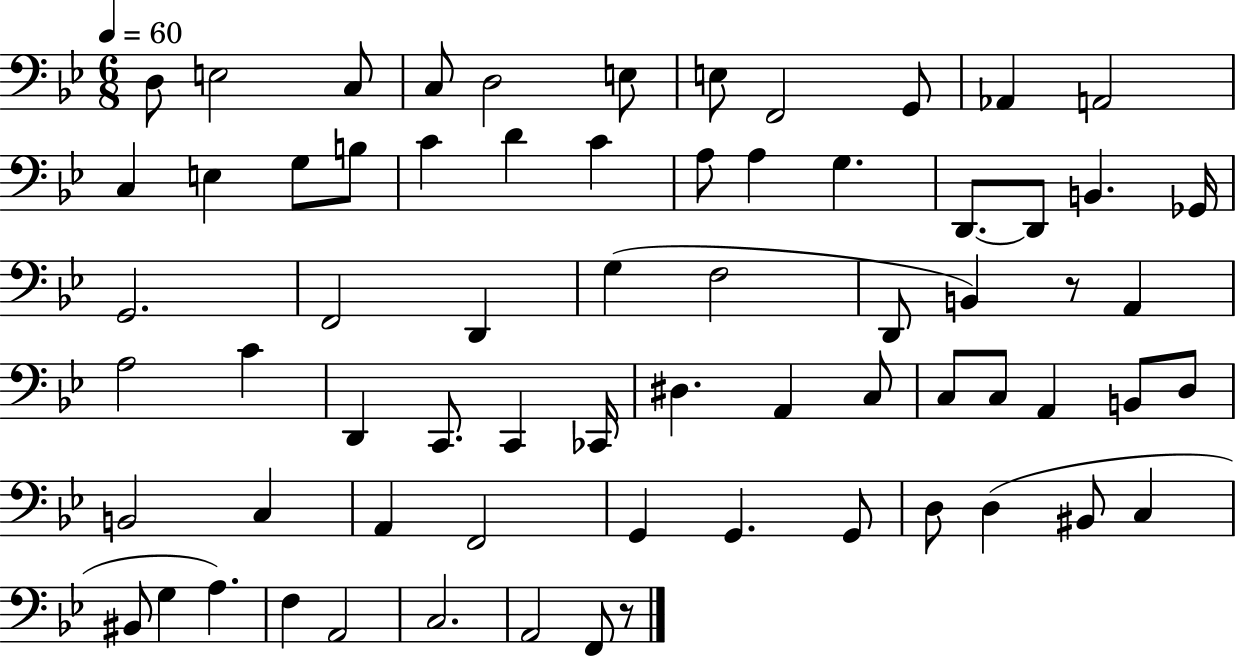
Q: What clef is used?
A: bass